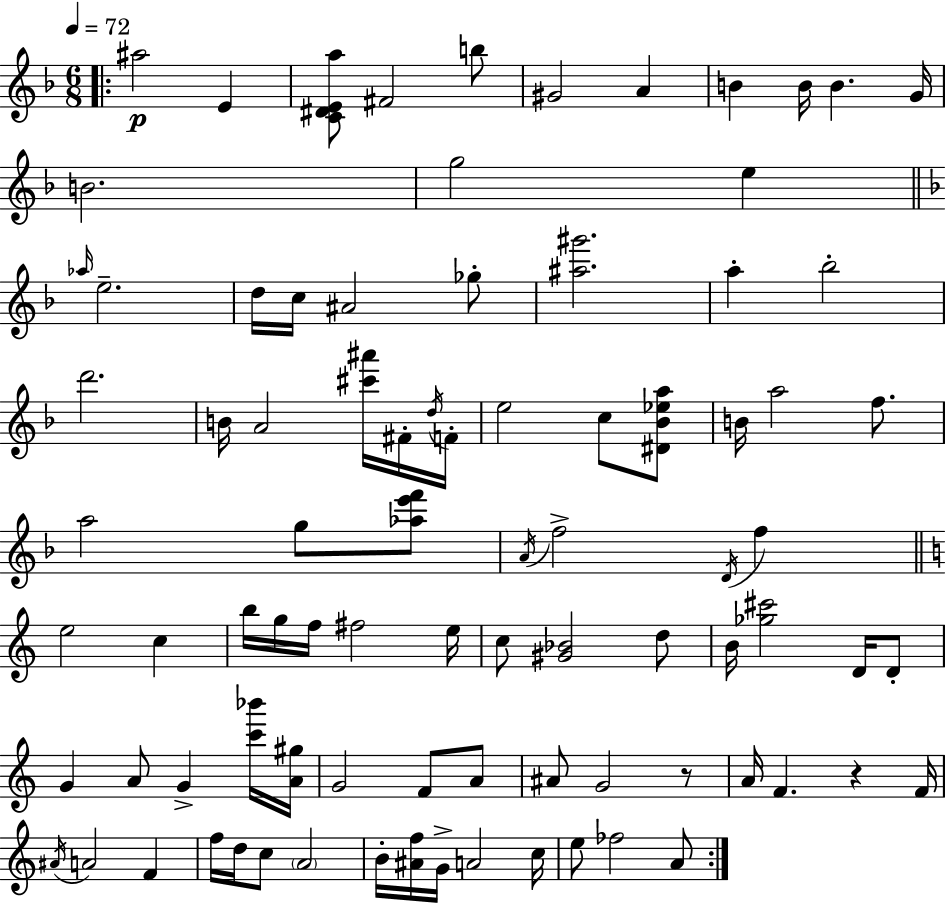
A#5/h E4/q [C4,D#4,E4,A5]/e F#4/h B5/e G#4/h A4/q B4/q B4/s B4/q. G4/s B4/h. G5/h E5/q {Ab5/s} E5/h. D5/s C5/s A#4/h Gb5/e [A#5,G#6]/h. A5/q Bb5/h D6/h. B4/s A4/h [C#6,A#6]/s F#4/s {D5/s} F4/s E5/h C5/e [D#4,Bb4,Eb5,A5]/e B4/s A5/h F5/e. A5/h G5/e [Ab5,E6,F6]/e {A4/s} F5/h {D4/s} F5/q E5/h C5/q B5/s G5/s F5/s F#5/h E5/s C5/e [G#4,Bb4]/h D5/e B4/s [Gb5,C#6]/h D4/s D4/e G4/q A4/e G4/q [C6,Bb6]/s [A4,G#5]/s G4/h F4/e A4/e A#4/e G4/h R/e A4/s F4/q. R/q F4/s {A#4/s} A4/h F4/q F5/s D5/s C5/e A4/h B4/s [A#4,F5]/s G4/s A4/h C5/s E5/e Fb5/h A4/e